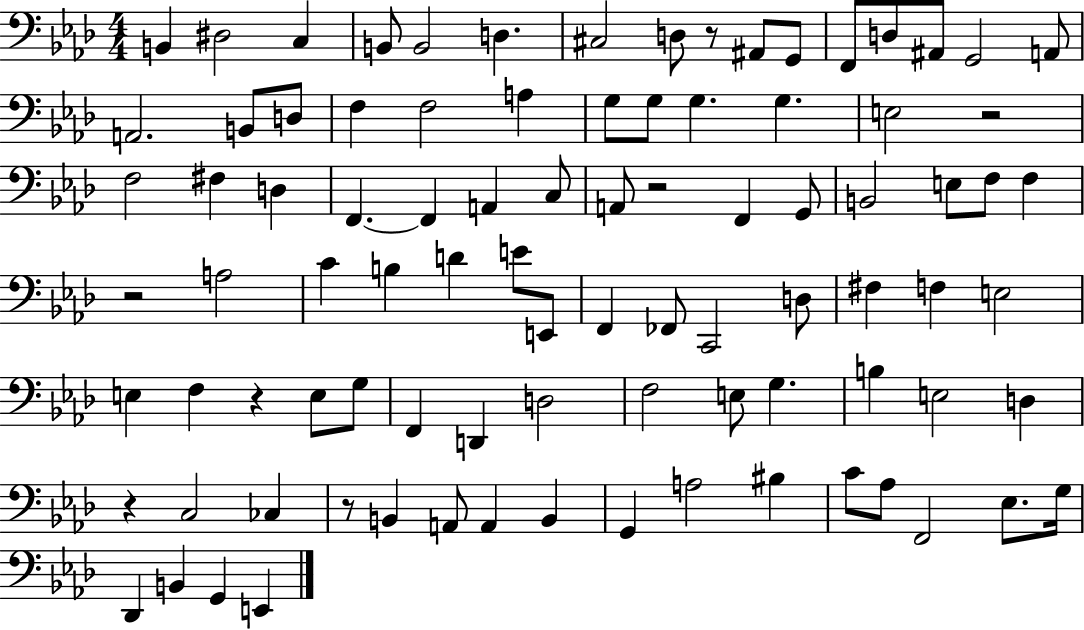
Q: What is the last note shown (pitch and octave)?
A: E2